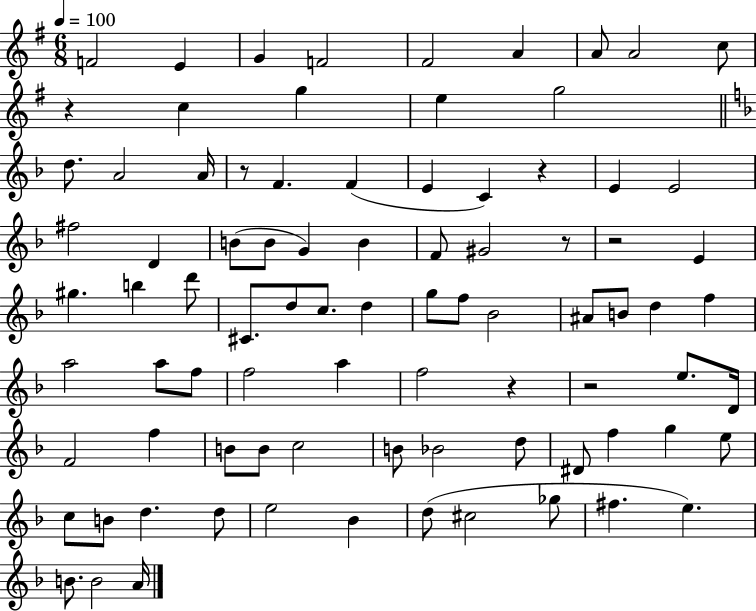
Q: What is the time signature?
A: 6/8